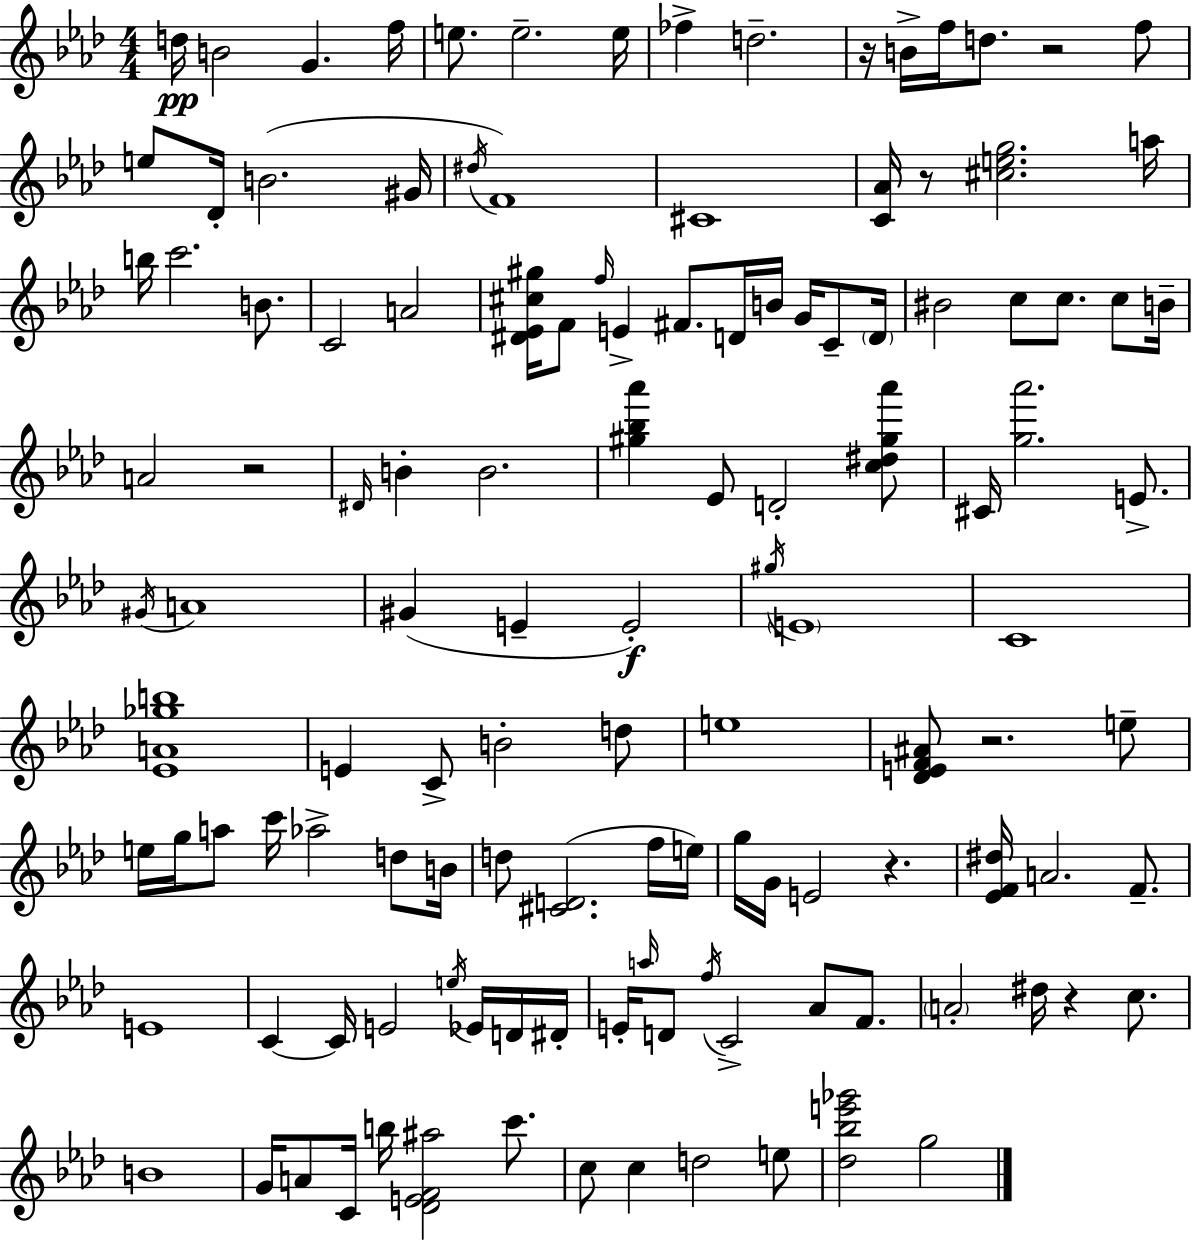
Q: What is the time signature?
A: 4/4